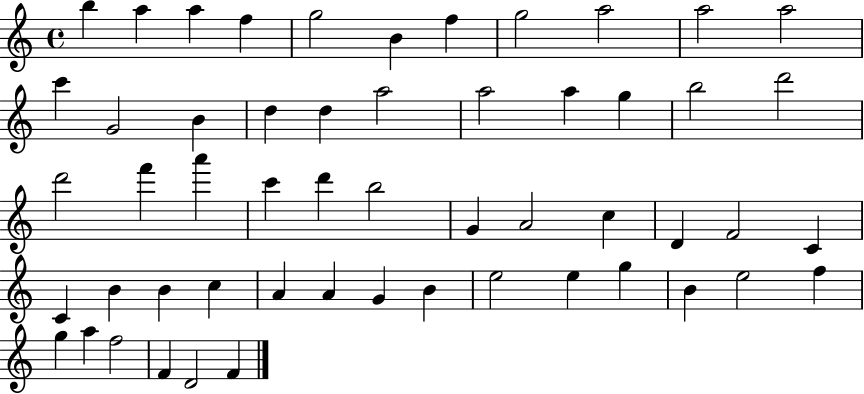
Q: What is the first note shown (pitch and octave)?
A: B5